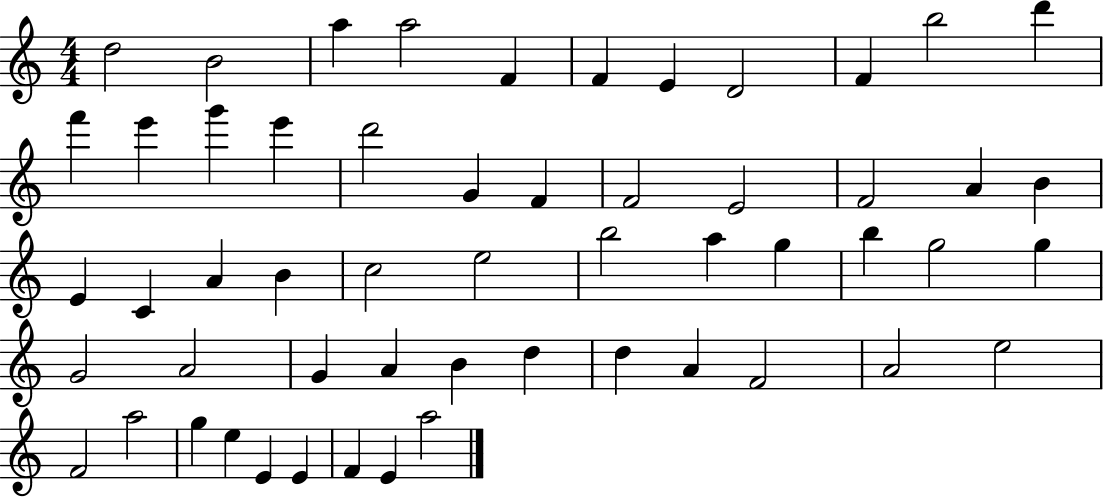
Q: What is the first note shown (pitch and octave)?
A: D5